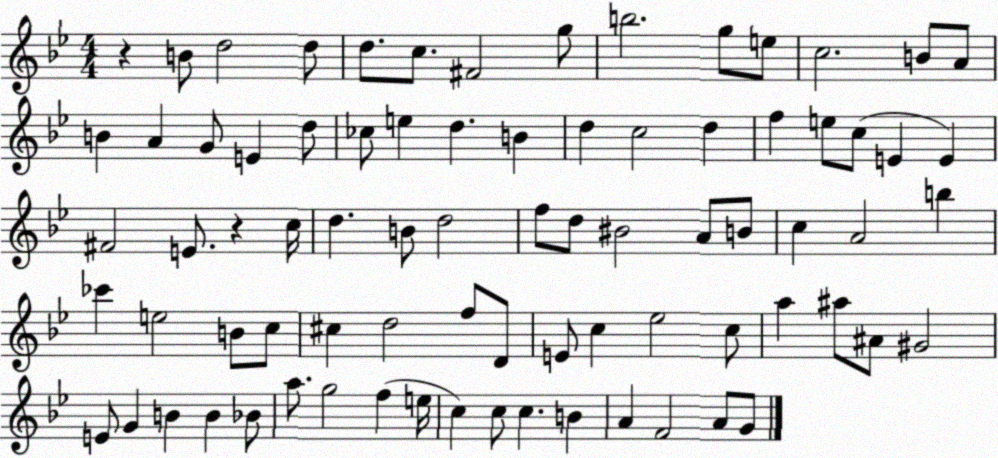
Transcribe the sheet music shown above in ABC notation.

X:1
T:
M:4/4
L:1/8
K:Bb
z2 =B d4 d | d3/2 c3/2 ^F4 g | =b6 g =e | c6 =B A |
=B2 A2 G =E2 d | _c =e2 d3 =B2 | d2 c4 d2 | f2 =e (c =E2 =E2) |
^F4 =E3/2 z2 c/2 | d3 =B d4 | f d ^B4 A =B | c2 A4 =b2 |
_c'2 =e4 =B =c | ^c2 d4 f D | =E c2 _e4 c | a2 ^a ^A ^G4 |
=E G2 =B2 =B2 _B | a3/2 g4 (f2 =e/2 | c2) c c3 =B2 | A2 F4 A G |]